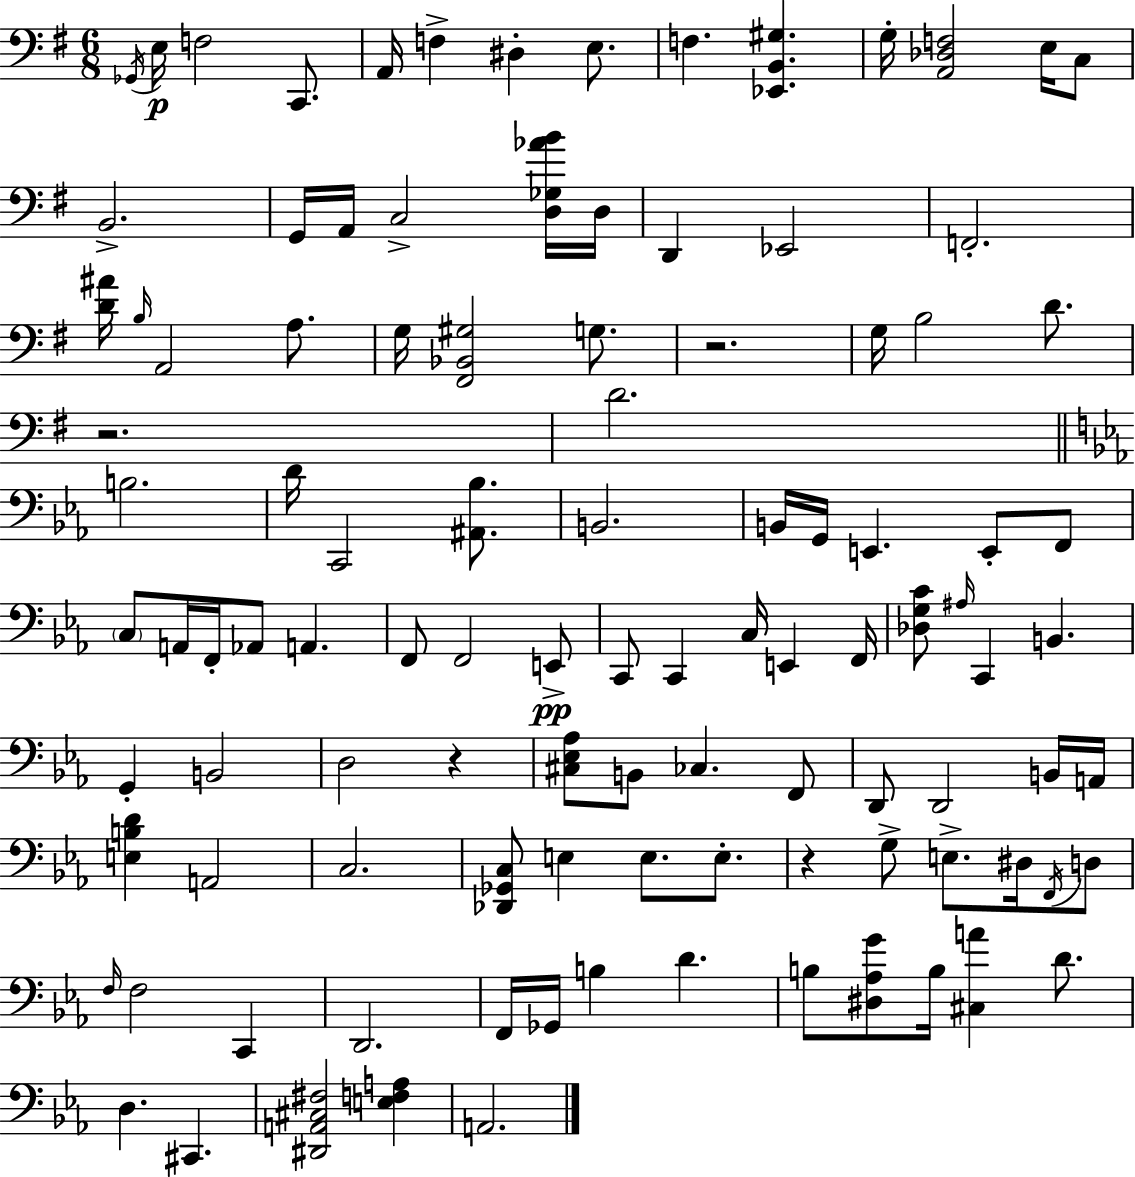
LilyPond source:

{
  \clef bass
  \numericTimeSignature
  \time 6/8
  \key e \minor
  \acciaccatura { ges,16 }\p e16 f2 c,8. | a,16 f4-> dis4-. e8. | f4. <ees, b, gis>4. | g16-. <a, des f>2 e16 c8 | \break b,2.-> | g,16 a,16 c2-> <d ges aes' b'>16 d16 | d,4 ees,2 | f,2.-. | \break <d' ais'>16 \grace { b16 } a,2 a8. | g16 <fis, bes, gis>2 g8. | r2. | g16 b2 d'8. | \break r2. | d'2. | \bar "||" \break \key ees \major b2. | d'16 c,2 <ais, bes>8. | b,2. | b,16 g,16 e,4. e,8-. f,8 | \break \parenthesize c8 a,16 f,16-. aes,8 a,4. | f,8 f,2 e,8->\pp | c,8 c,4 c16 e,4 f,16 | <des g c'>8 \grace { ais16 } c,4 b,4. | \break g,4-. b,2 | d2 r4 | <cis ees aes>8 b,8 ces4. f,8 | d,8 d,2 b,16 a,16 | \break <e b d'>4 a,2 | c2. | <des, ges, c>8 e4 e8. e8.-. | r4 g8-> e8.-> dis16 \acciaccatura { f,16 } d8 | \break \grace { f16 } f2 c,4 | d,2. | f,16 ges,16 b4 d'4. | b8 <dis aes g'>8 b16 <cis a'>4 d'8. | \break d4. cis,4. | <dis, a, cis fis>2 <e f a>4 | a,2. | \bar "|."
}